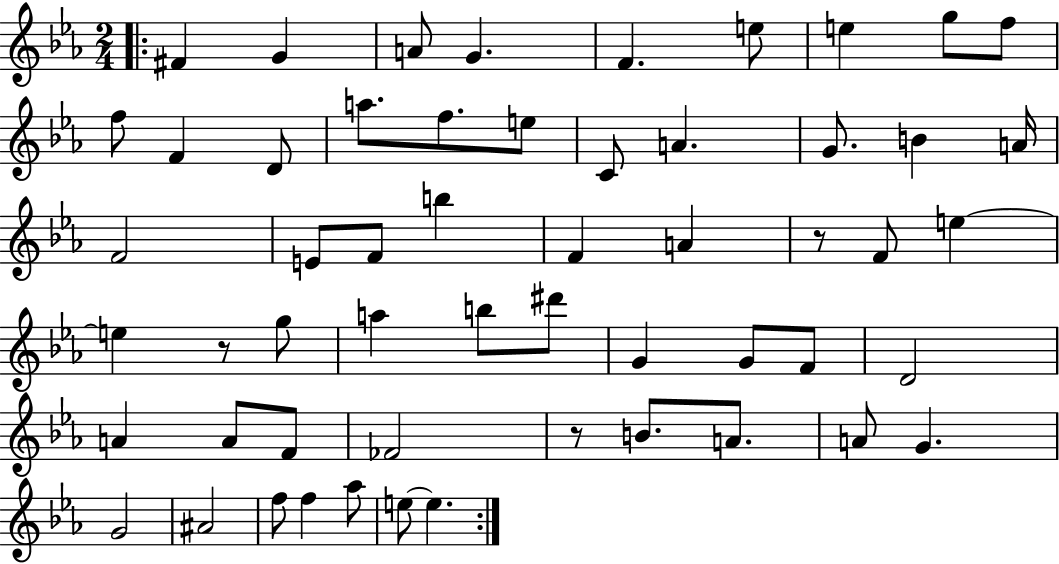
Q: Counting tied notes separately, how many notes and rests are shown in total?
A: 55